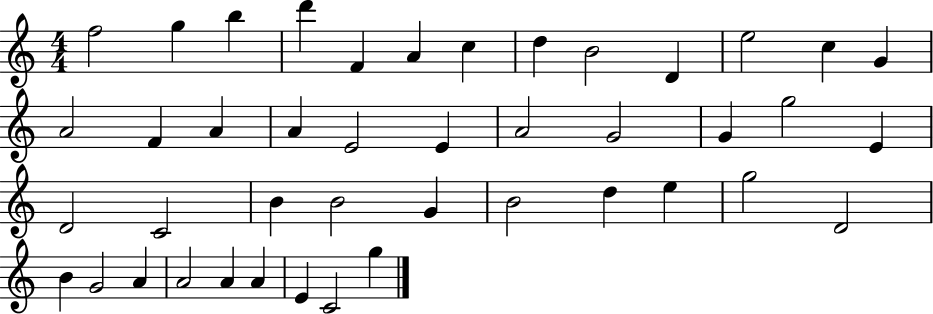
{
  \clef treble
  \numericTimeSignature
  \time 4/4
  \key c \major
  f''2 g''4 b''4 | d'''4 f'4 a'4 c''4 | d''4 b'2 d'4 | e''2 c''4 g'4 | \break a'2 f'4 a'4 | a'4 e'2 e'4 | a'2 g'2 | g'4 g''2 e'4 | \break d'2 c'2 | b'4 b'2 g'4 | b'2 d''4 e''4 | g''2 d'2 | \break b'4 g'2 a'4 | a'2 a'4 a'4 | e'4 c'2 g''4 | \bar "|."
}